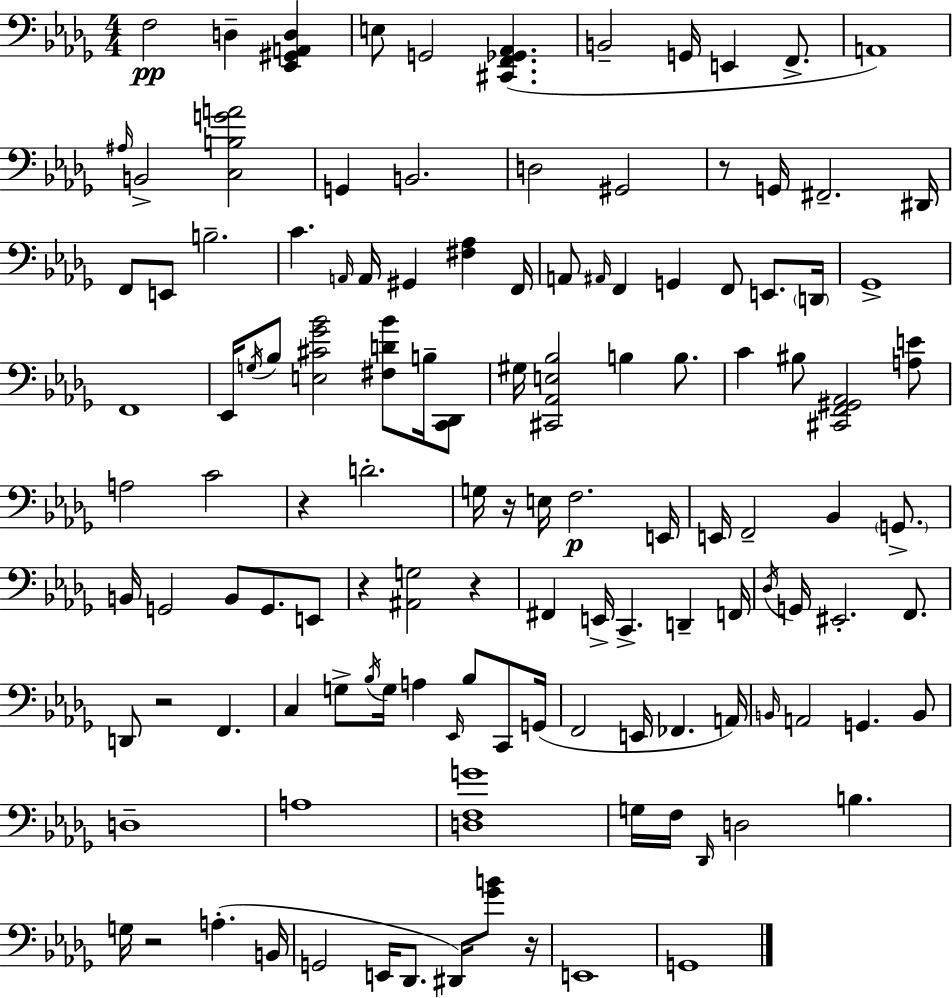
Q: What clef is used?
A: bass